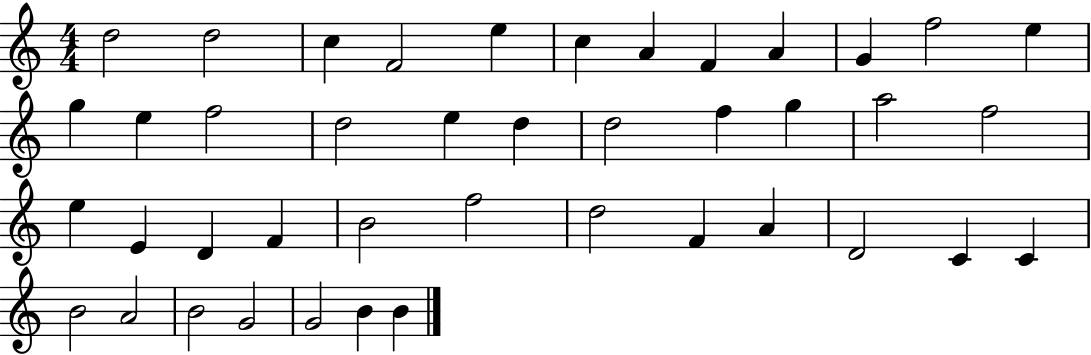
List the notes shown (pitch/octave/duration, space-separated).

D5/h D5/h C5/q F4/h E5/q C5/q A4/q F4/q A4/q G4/q F5/h E5/q G5/q E5/q F5/h D5/h E5/q D5/q D5/h F5/q G5/q A5/h F5/h E5/q E4/q D4/q F4/q B4/h F5/h D5/h F4/q A4/q D4/h C4/q C4/q B4/h A4/h B4/h G4/h G4/h B4/q B4/q